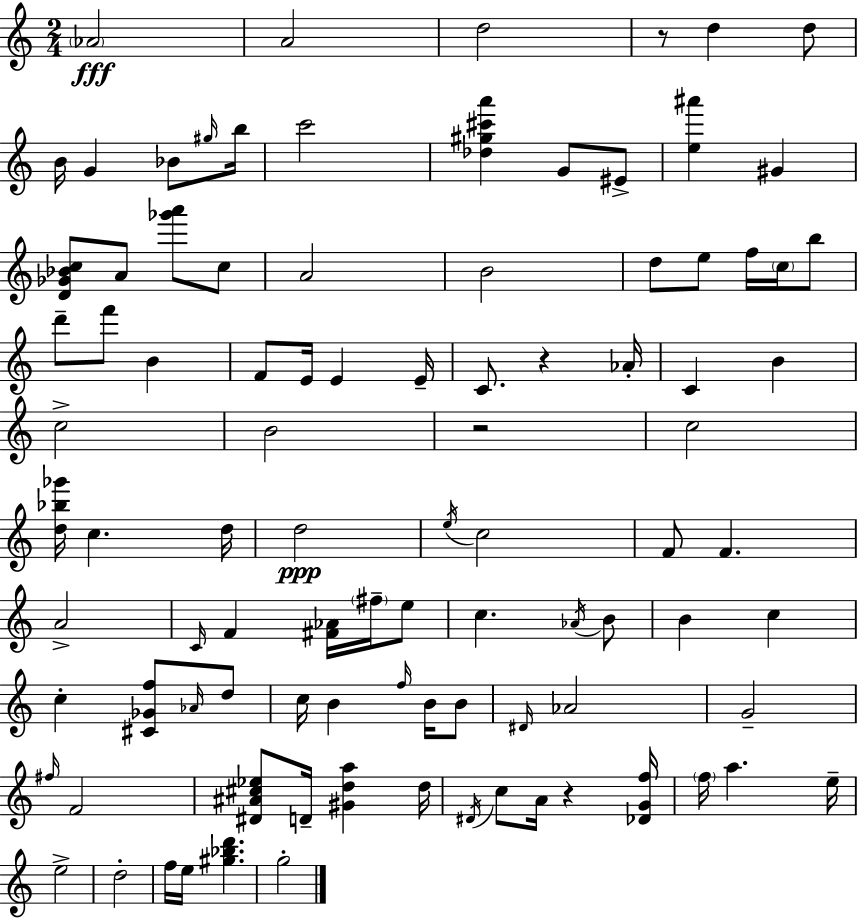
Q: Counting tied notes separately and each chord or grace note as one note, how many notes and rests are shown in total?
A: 95